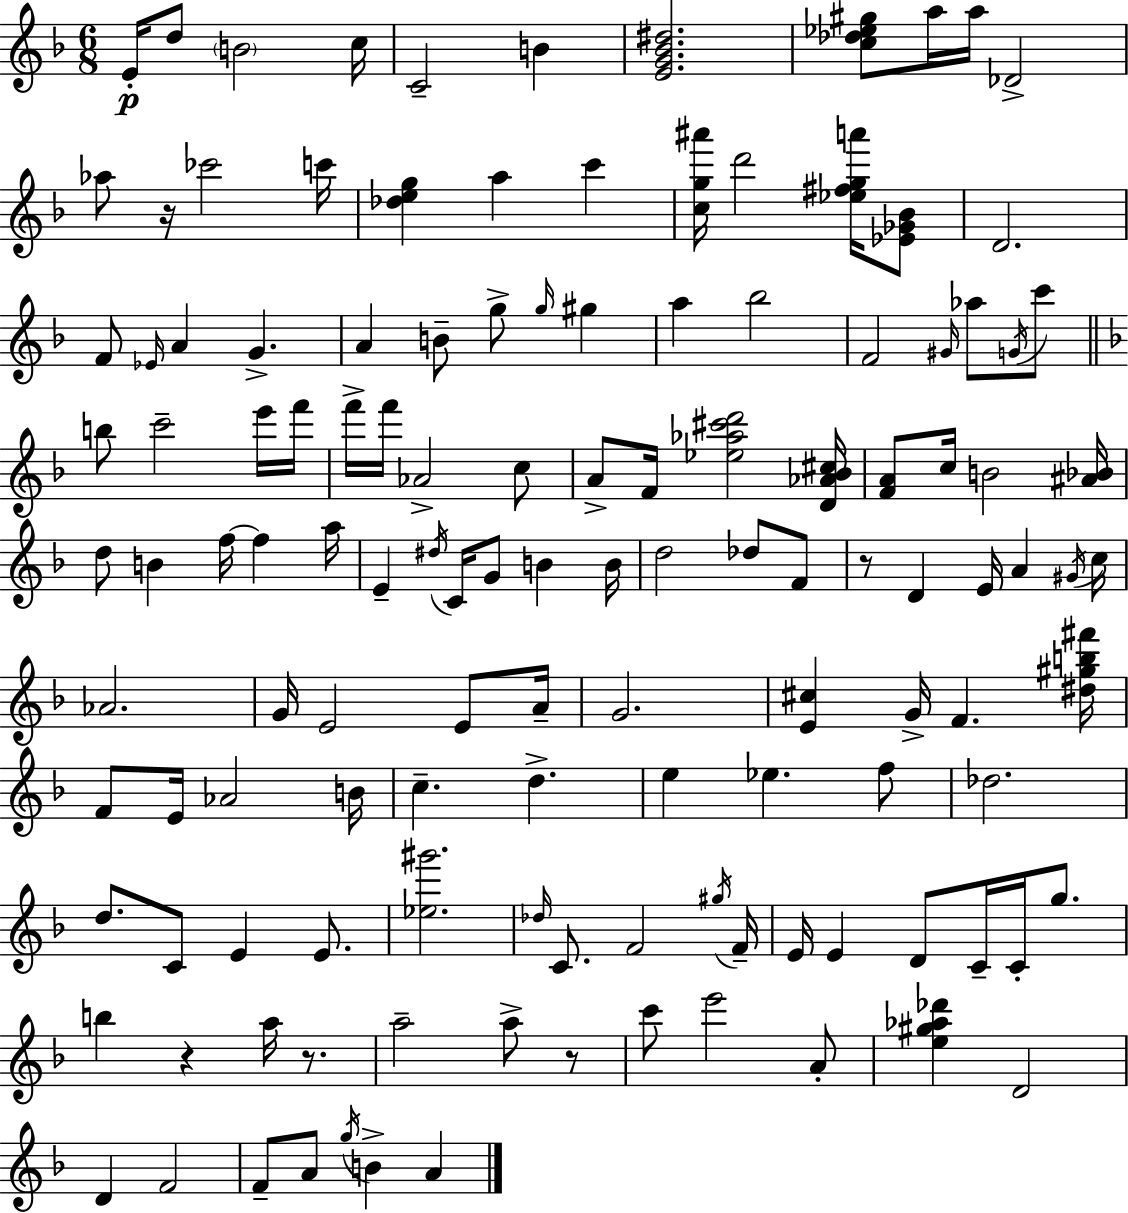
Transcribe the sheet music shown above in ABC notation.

X:1
T:
M:6/8
L:1/8
K:F
!p!.E/2 d =B4 c/2 | !tenuto!C4 =B2 | [EGB^d]6 | [c_d_e^g] a/2 a/2 !accent!_D4 |
_a z/2 _c'4 =c'/2 | [_deg]2 a2 c'2 | [cg^a']/2 d'4 [_e^fg=a']/2 [_E_GB] | D6 |
F {_E/2} A2 !accent!G3 | A2 !tenuto!=B !accent!g {g/2} ^g2 | a2 b4 | F4 {^G/2} _a {/=G/2} c' ||
K:F
=b !tenuto!c'4 e'/2 f'/2 | !accent!f'/2 f'/2 !accent!_A4 c | !accent!A F/2 [_e_a^c'd']4 [D_AB^c]/2 | [FA] c/2 =B4 [^A_B]/2 |
d =B2 f/2- f2 a/2 | !tenuto!E2 {/^d/2} C/2 G =B2 =B/2 | d4 _d F | z D2 E/2 A2 {/^G/2} c/2 |
_A6 | G/2 E4 E !tenuto!A/2 | G6 | [E^c]2 !accent!G/2 F3 [^d^g=b^f']/2 |
F E/2 _A4 =B/2 | !tenuto!c3 !accent!d3 | e2 _e3 f | _d6 |
d3/2 C E2 E3/2 | [_e^g']6 | {_d/2} C3/2 F4 {/^g/2} !tenuto!F/2 | E/2 E2 D !tenuto!C/2 .C/2 g3/2 |
=b2 z2 a/2 z3/2 | !tenuto!a4 !accent!a z | c' e'4 .A | [e^g_a_d']2 =D4 |
D2 F4 | !tenuto!F A {/g/2} !accent!=B2 A2 |]